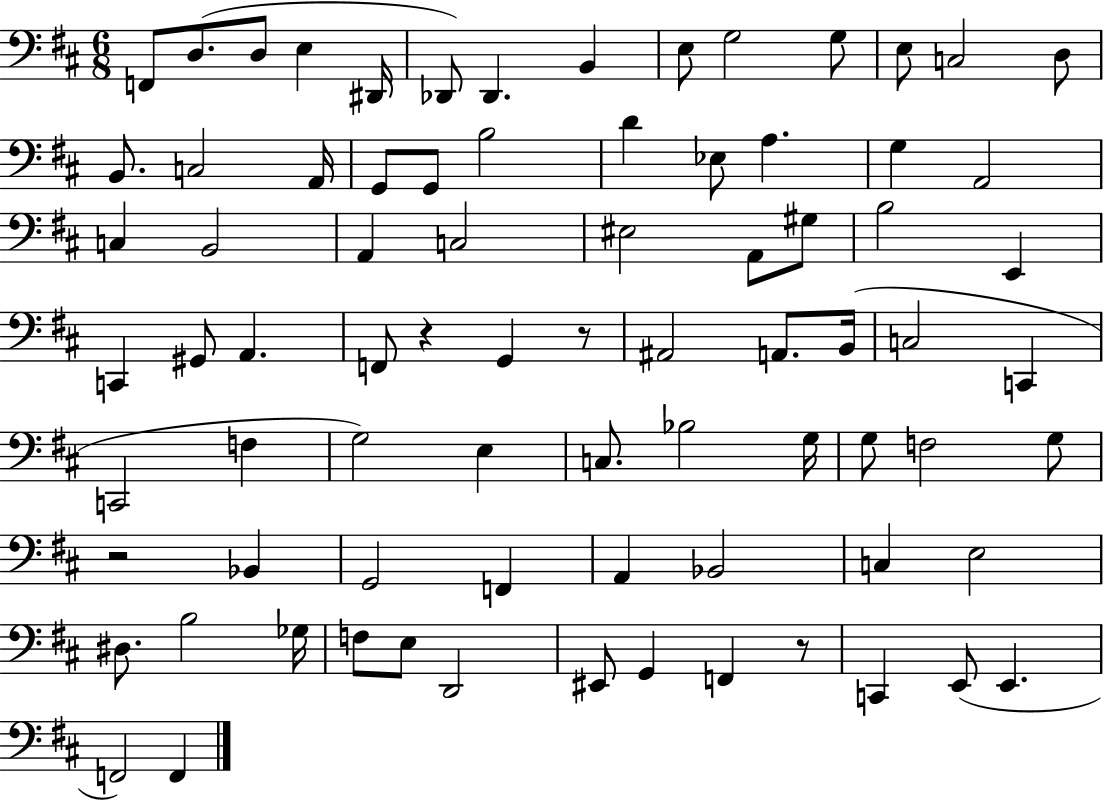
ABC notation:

X:1
T:
M:6/8
L:1/8
K:D clef=bass
=F,, (D,3/2 D, E,2 ^D,,/2 | _D,,) _D,,3 B,,2 | E, G,4 G, | E, =C,4 D, |
B,,3/2 =C,4 A,,/2 | G,, G,, B,4 | D2 _E, A,3 | G,2 A,,4 |
=C,2 B,,4 | A,,2 =C,4 | ^E,4 A,, ^G, | B,4 E,,2 |
=C,,2 ^G,, A,,3 | =F,, z2 G,,2 z | ^A,,4 =A,,3/2 (B,,/2 | =C,4 =C,,2 |
=C,,4 =F,2 | G,4) E,2 | =C,3/2 _B,4 G,/2 | G, =F,4 G, |
z4 _B,,2 | G,,4 =F,,2 | A,,2 _B,,4 | =C,2 E,4 |
^D,3/2 B,4 _G,/2 | =F, E, D,,4 | ^E,, G,,2 =F,,2 z | =C,,2 (E,, E,,3 |
=F,,4) =F,,2 |]